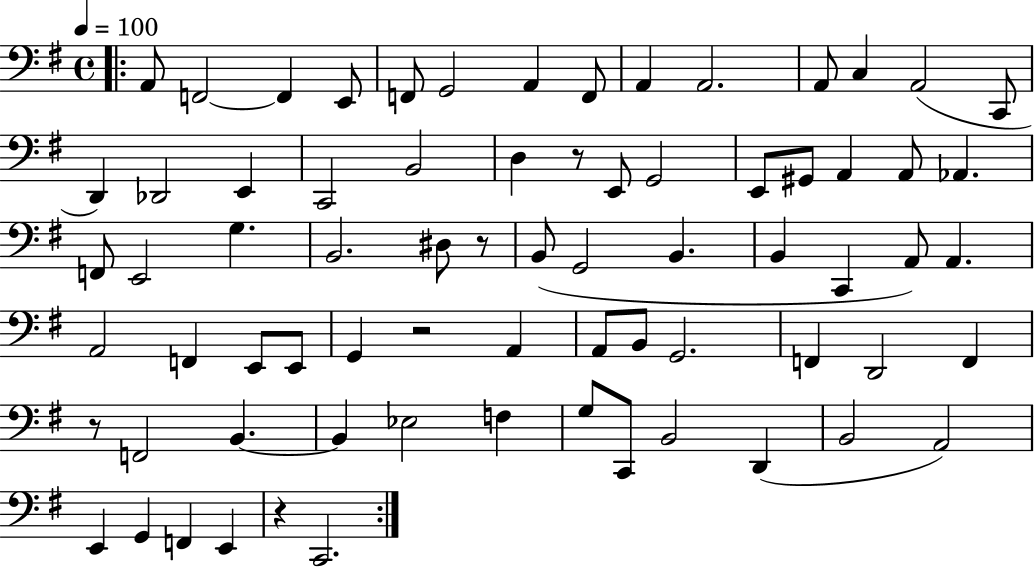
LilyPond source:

{
  \clef bass
  \time 4/4
  \defaultTimeSignature
  \key g \major
  \tempo 4 = 100
  \repeat volta 2 { \bar ".|:" a,8 f,2~ f,4 e,8 | f,8 g,2 a,4 f,8 | a,4 a,2. | a,8 c4 a,2( c,8 | \break d,4) des,2 e,4 | c,2 b,2 | d4 r8 e,8 g,2 | e,8 gis,8 a,4 a,8 aes,4. | \break f,8 e,2 g4. | b,2. dis8 r8 | b,8( g,2 b,4. | b,4 c,4 a,8) a,4. | \break a,2 f,4 e,8 e,8 | g,4 r2 a,4 | a,8 b,8 g,2. | f,4 d,2 f,4 | \break r8 f,2 b,4.~ | b,4 ees2 f4 | g8 c,8 b,2 d,4( | b,2 a,2) | \break e,4 g,4 f,4 e,4 | r4 c,2. | }
}